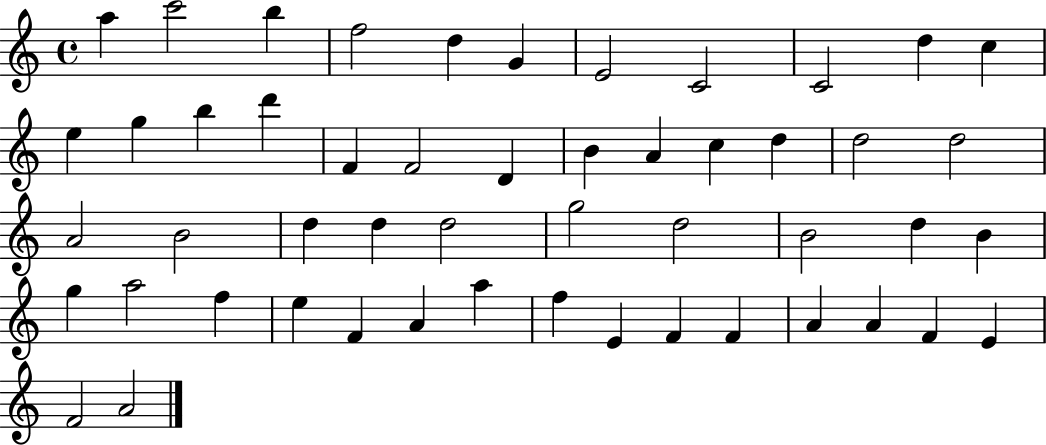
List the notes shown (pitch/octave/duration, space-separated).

A5/q C6/h B5/q F5/h D5/q G4/q E4/h C4/h C4/h D5/q C5/q E5/q G5/q B5/q D6/q F4/q F4/h D4/q B4/q A4/q C5/q D5/q D5/h D5/h A4/h B4/h D5/q D5/q D5/h G5/h D5/h B4/h D5/q B4/q G5/q A5/h F5/q E5/q F4/q A4/q A5/q F5/q E4/q F4/q F4/q A4/q A4/q F4/q E4/q F4/h A4/h